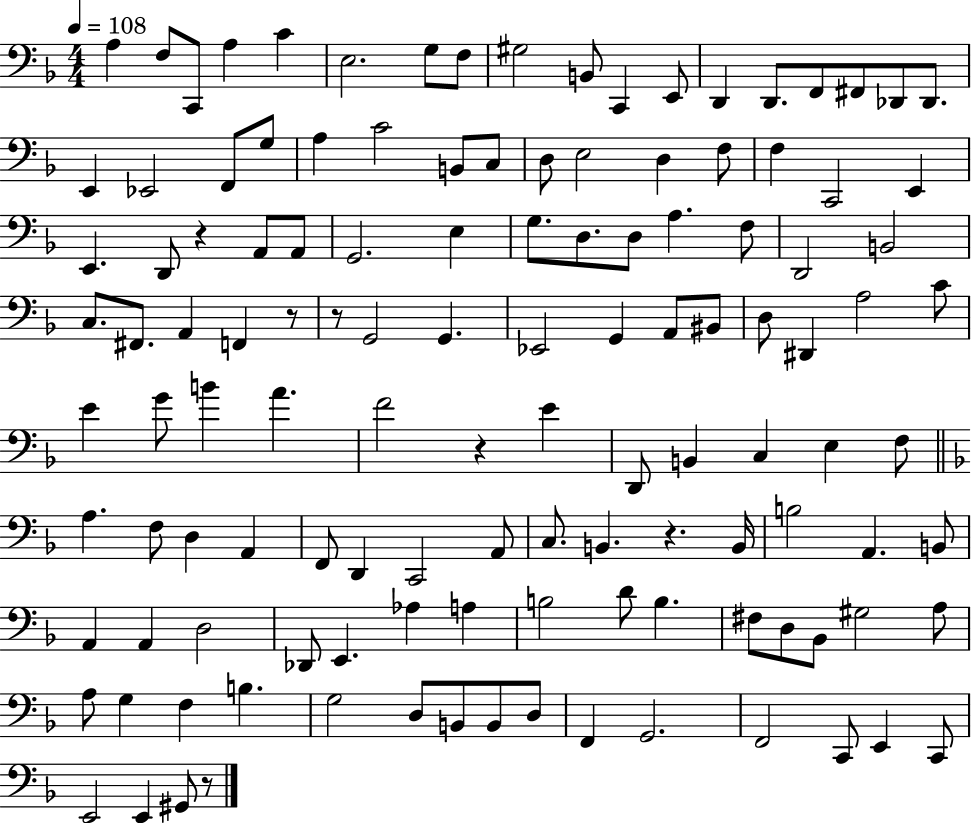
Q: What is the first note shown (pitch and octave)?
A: A3